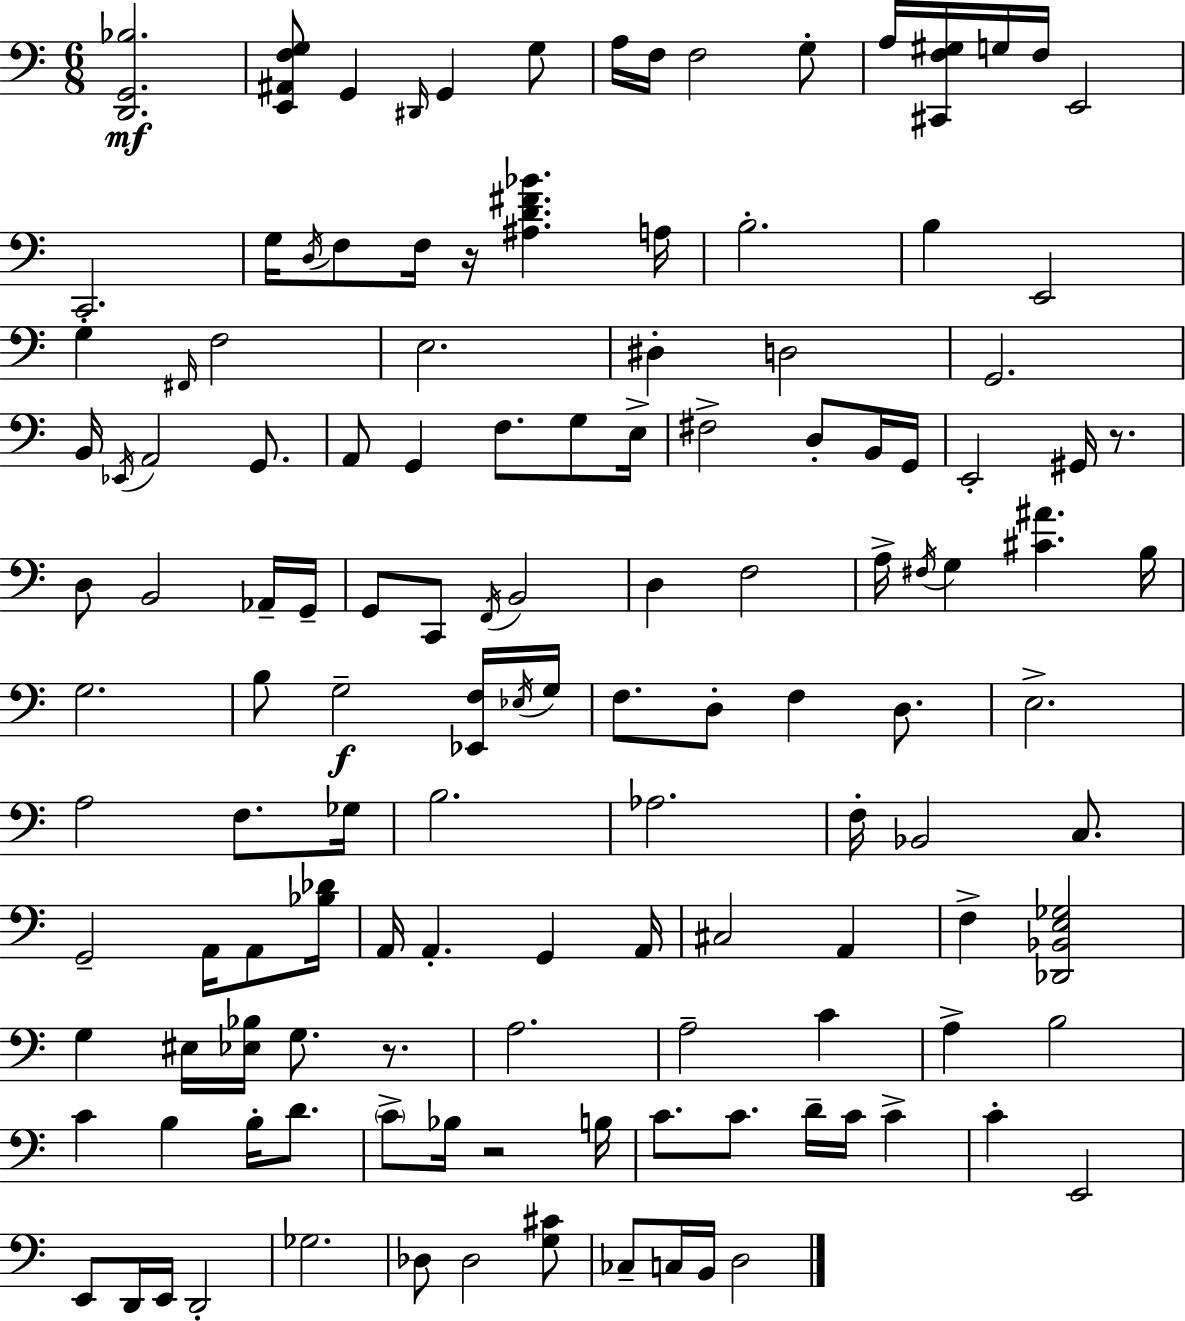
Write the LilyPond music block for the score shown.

{
  \clef bass
  \numericTimeSignature
  \time 6/8
  \key c \major
  <d, g, bes>2.\mf | <e, ais, f g>8 g,4 \grace { dis,16 } g,4 g8 | a16 f16 f2 g8-. | a16 <cis, f gis>16 g16 f16 e,2 | \break c,2. | g16 \acciaccatura { d16 } f8 f16 r16 <ais d' fis' bes'>4. a16 | b2.-. | b4 e,2 | \break g4-. \grace { fis,16 } f2 | e2. | dis4-. d2 | g,2. | \break b,16 \acciaccatura { ees,16 } a,2 g,8. | a,8 g,4 f8. g8 e16-> | fis2-> d8-. b,16 g,16 | e,2-. gis,16 r8. | \break d8 b,2 aes,16-- g,16-- | g,8 c,8 \acciaccatura { f,16 } b,2 | d4 f2 | a16-> \acciaccatura { fis16 } g4 <cis' ais'>4. b16 | \break g2. | b8 g2--\f <ees, f>16 \acciaccatura { ees16 } g16 | f8. d8-. f4 d8. | e2.-> | \break a2 f8. ges16 | b2. | aes2. | f16-. bes,2 c8. | \break g,2-- a,16 a,8 <bes des'>16 | a,16 a,4.-. g,4 a,16 | cis2 a,4 | f4-> <des, bes, e ges>2 | \break g4 eis16 <ees bes>16 g8. r8. | a2. | a2-- c'4 | a4-> b2 | \break c'4 b4 b16-. d'8. | \parenthesize c'8-> bes16 r2 b16 | c'8. c'8. d'16-- c'16 c'4-> | c'4-. e,2 | \break e,8 d,16 e,16 d,2-. | ges2. | des8 des2 <g cis'>8 | ces8-- c16 b,16 d2 | \break \bar "|."
}